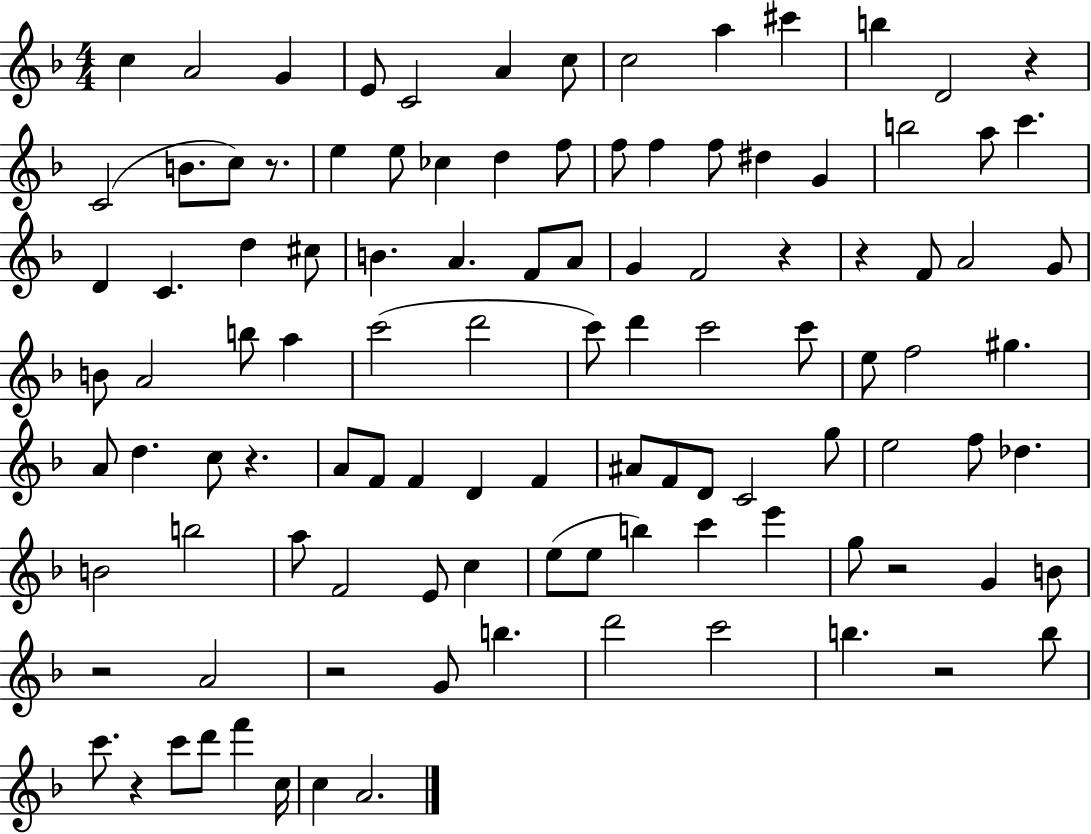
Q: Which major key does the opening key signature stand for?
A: F major